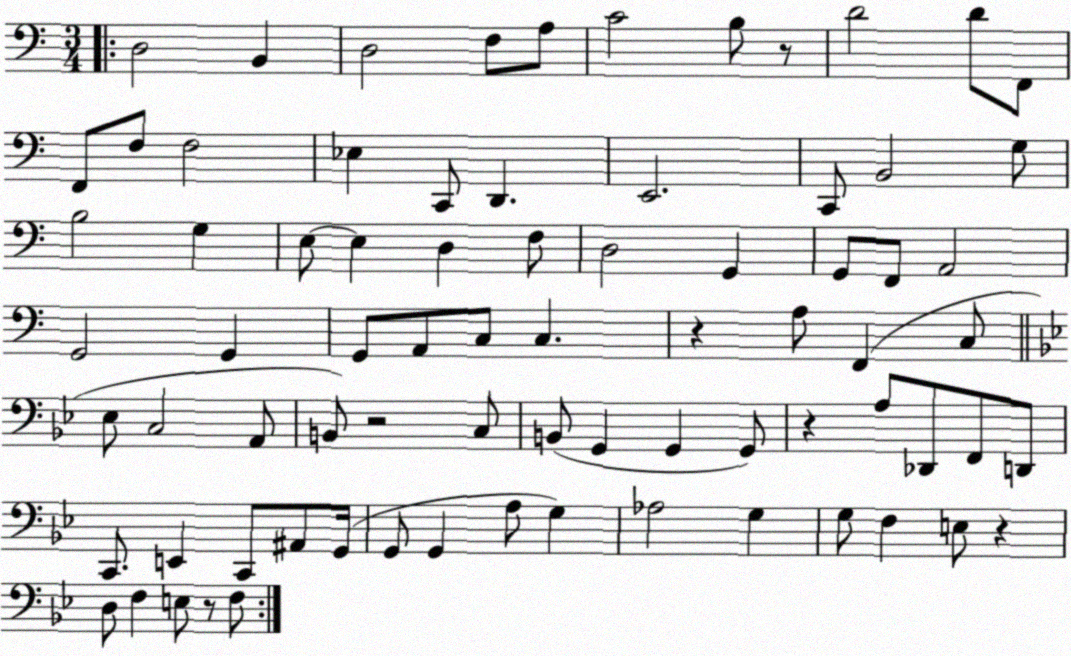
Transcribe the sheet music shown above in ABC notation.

X:1
T:
M:3/4
L:1/8
K:C clef=bass
|: D,4 B,,2 | D,4 F, A, | C4 B, z | D4 D F,, |
F,, F, F,4 | _E,2 C,, D,,3 | E,,6 | C,, B,,4 G, |
B,4 G,2 | E,- E,2 D,2 F, | D,4 G,,2 | G,, F,, A,,4 |
G,,4 G,,2 | G,, A,, C, C,3 | z2 A, (F,,2 C, ||
K:Gm clef=bass
E, C,4 A,, | =B,,) z4 C, | (=B,, G,,2 G,,2 G,,) | z2 A, _D,, F,, =D,, |
C,,3/2 =E,,2 C,, ^A,, (G,,/2 | G,, G,,2 A, G,2) | _A,4 G,2 | G, F,2 =E, z2 |
D, F,2 =E, z F, :|